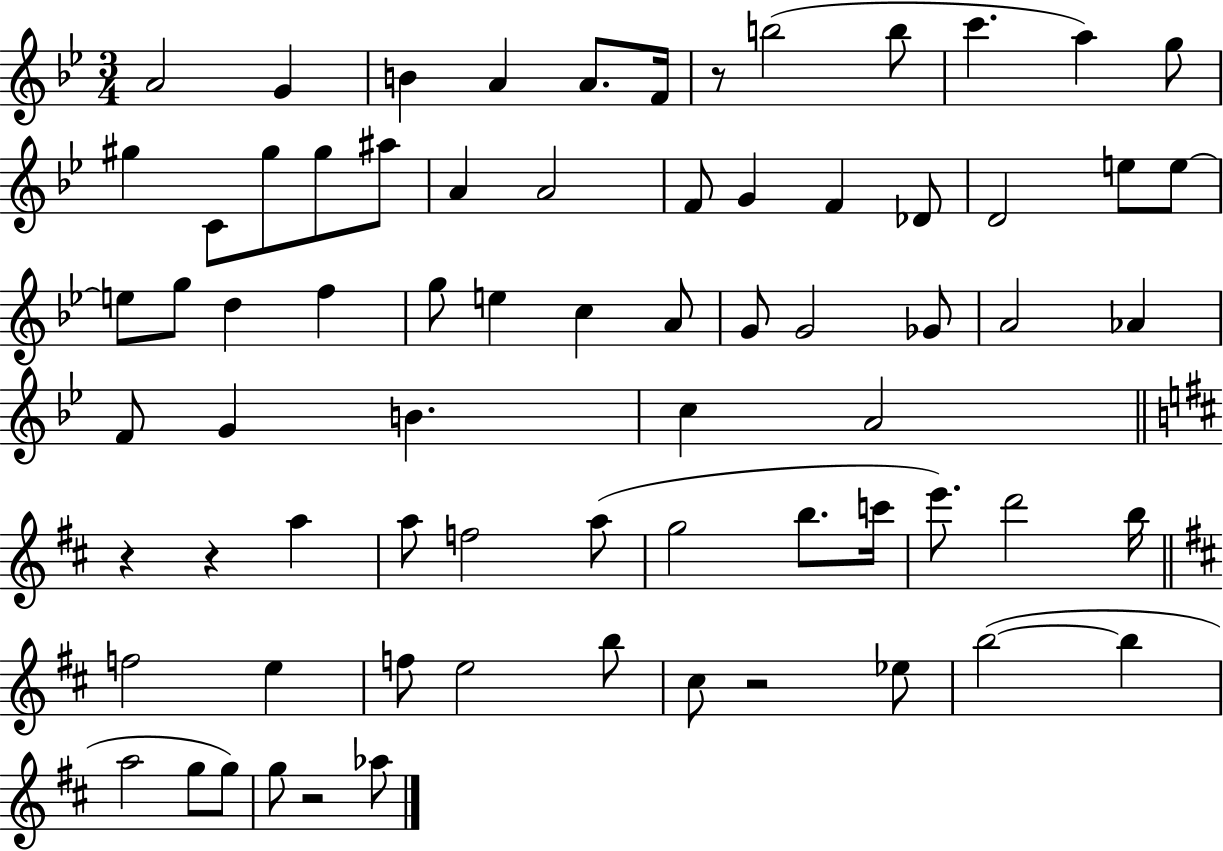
{
  \clef treble
  \numericTimeSignature
  \time 3/4
  \key bes \major
  a'2 g'4 | b'4 a'4 a'8. f'16 | r8 b''2( b''8 | c'''4. a''4) g''8 | \break gis''4 c'8 gis''8 gis''8 ais''8 | a'4 a'2 | f'8 g'4 f'4 des'8 | d'2 e''8 e''8~ | \break e''8 g''8 d''4 f''4 | g''8 e''4 c''4 a'8 | g'8 g'2 ges'8 | a'2 aes'4 | \break f'8 g'4 b'4. | c''4 a'2 | \bar "||" \break \key d \major r4 r4 a''4 | a''8 f''2 a''8( | g''2 b''8. c'''16 | e'''8.) d'''2 b''16 | \break \bar "||" \break \key d \major f''2 e''4 | f''8 e''2 b''8 | cis''8 r2 ees''8 | b''2~( b''4 | \break a''2 g''8 g''8) | g''8 r2 aes''8 | \bar "|."
}